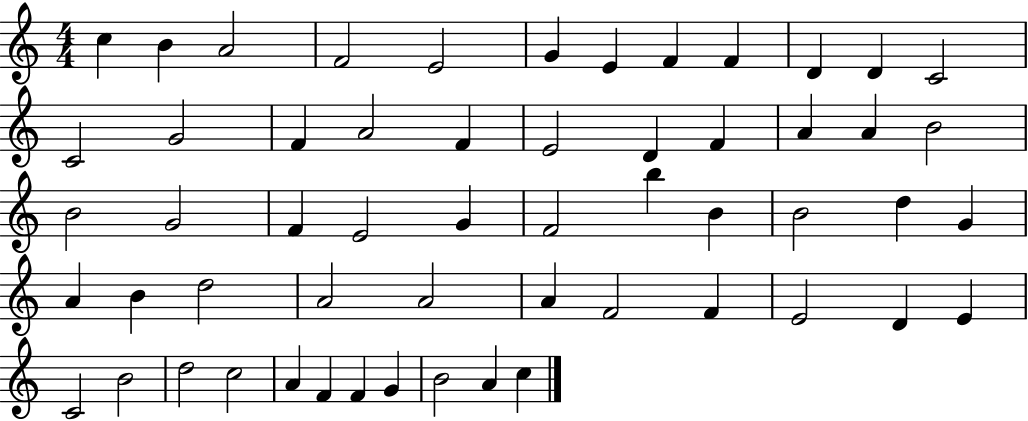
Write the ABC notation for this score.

X:1
T:
M:4/4
L:1/8
K:C
c2 B2 A4 | F4 E4 | G2 E2 F2 F2 | D2 D2 C4 |
C4 G4 | F2 A4 F2 | E4 D2 F2 | A2 A2 B4 |
B4 G4 | F2 E4 G2 | F4 b2 B2 | B4 d2 G2 |
A2 B2 d4 | A4 A4 | A2 F4 F2 | E4 D2 E2 |
C4 B4 | d4 c4 | A2 F2 F2 G2 | B4 A2 c2 |]